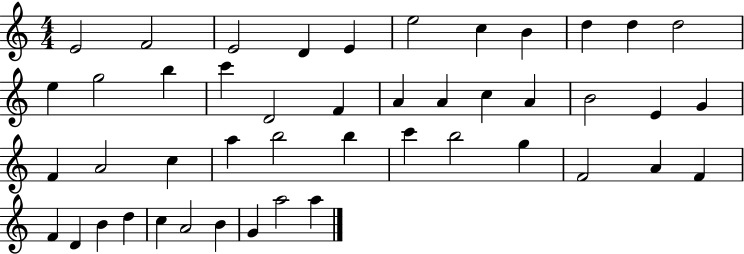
E4/h F4/h E4/h D4/q E4/q E5/h C5/q B4/q D5/q D5/q D5/h E5/q G5/h B5/q C6/q D4/h F4/q A4/q A4/q C5/q A4/q B4/h E4/q G4/q F4/q A4/h C5/q A5/q B5/h B5/q C6/q B5/h G5/q F4/h A4/q F4/q F4/q D4/q B4/q D5/q C5/q A4/h B4/q G4/q A5/h A5/q